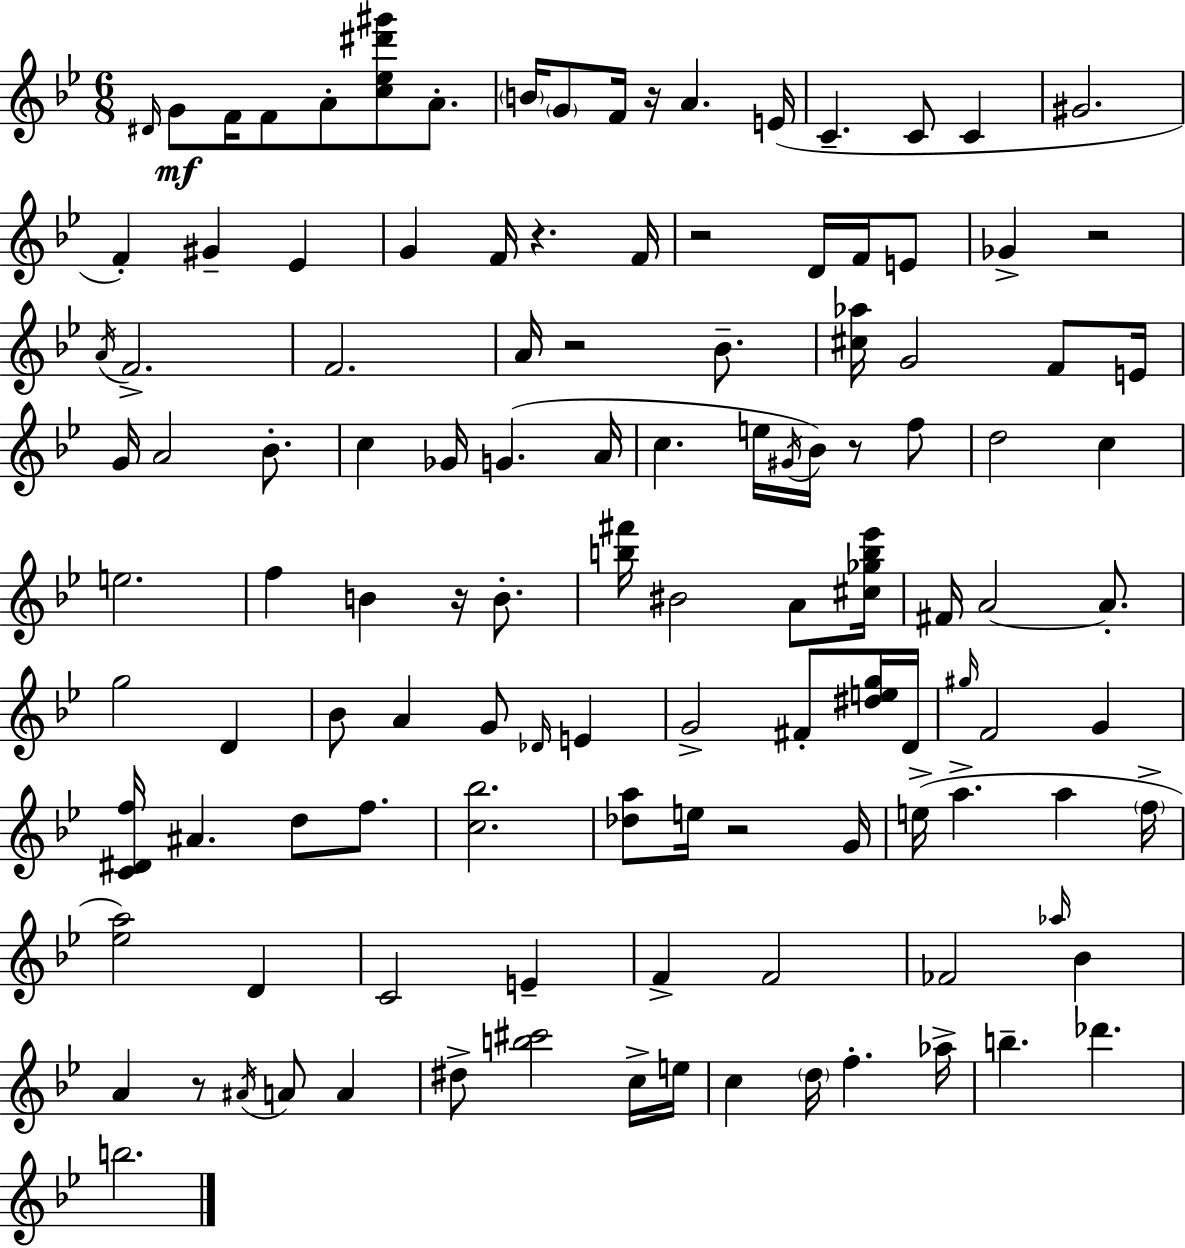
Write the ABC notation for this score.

X:1
T:
M:6/8
L:1/8
K:Gm
{^D/2} !mf!G F/2 F .A [ce^d'^g'] .A3/2 | =B/2 G F/2 z/2 A3 (=E/2 | !tenuto!C3 C C2 | ^G6 |
.F2) !tenuto!^G2 E2 | G2 F/2 z3 F/2 | z4 D/2 F/2 =E | !accent!_G2 z4 |
{/A/2} !accent!F6 | F6 | A/2 z4 !tenuto!B3/2 | [^c_a]/2 G4 F =E/2 |
G/2 A4 .B3/2 | c2 _G/2 (=G3 A/2 | c3 =e/2 {/^G/2} B/2) z f | d4 c2 |
=e6 | f2 =B2 z/2 .=B3/2 | [=b^f']/2 ^B4 A [^c_g=be']/2 | ^F/2 A4- .A3/2 |
g4 D2 | B A2 G {_D/2} =E2 | !accent!G4 .^F [^d=eg]/2 =D/2 | {^g/2} F4 =G2 |
[C^Df]/2 ^A3 =d f3/2 | [cb]6 | [_da] =e/2 z4 G/2 | (!accent!=e/2 !accent!a3 a2 !accent!f/2 |
[ea]4) D2 | C4 !tenuto!=E2 | !accent!F2 F4 | _F4 {_a/2} B2 |
A2 z {/^A/2} =A =A2 | !accent!^d [=b^c']4 !accent!=c/2 =e/2 | c2 d/2 .f3 !accent!_a/2 | !tenuto!=b3 _d'3 |
=b6 |]